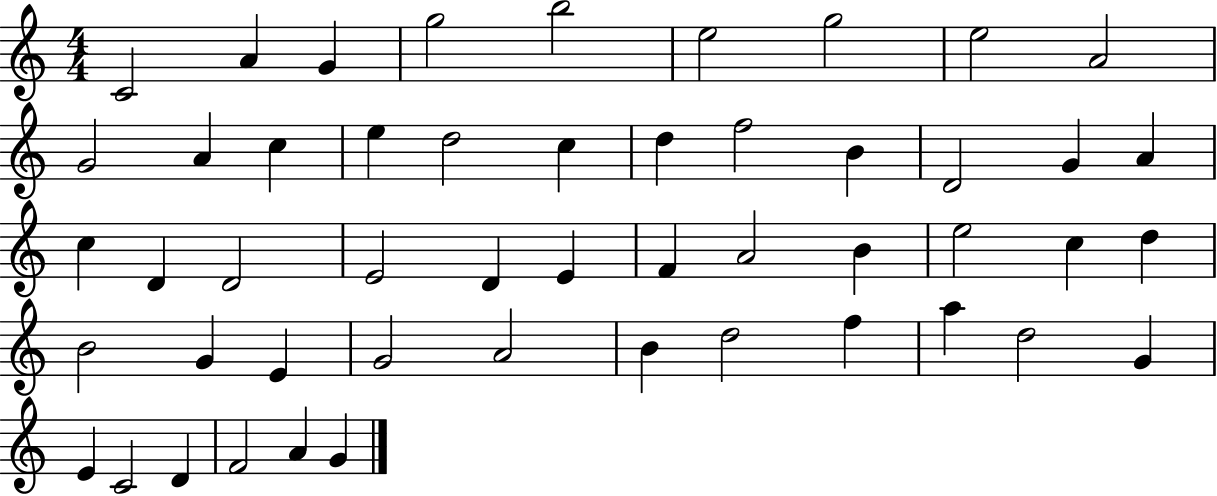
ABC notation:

X:1
T:
M:4/4
L:1/8
K:C
C4 A2 G2 | g4 b4 | e4 g4 | e4 A4 |
G4 A2 c2 | e2 d4 c2 | d2 f4 B2 | D4 G2 A2 |
c2 D2 D4 | E4 D2 E2 | F2 A4 B2 | e4 c2 d2 |
B4 G2 E2 | G4 A4 | B2 d4 f2 | a2 d4 G2 |
E2 C4 D2 | F4 A2 G2 |]